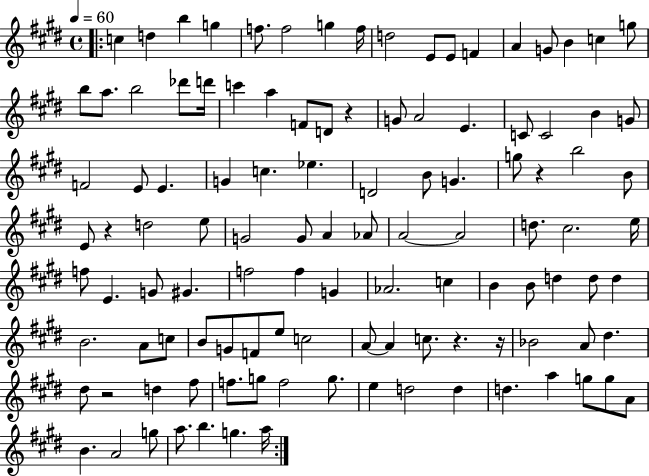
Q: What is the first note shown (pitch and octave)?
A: C5